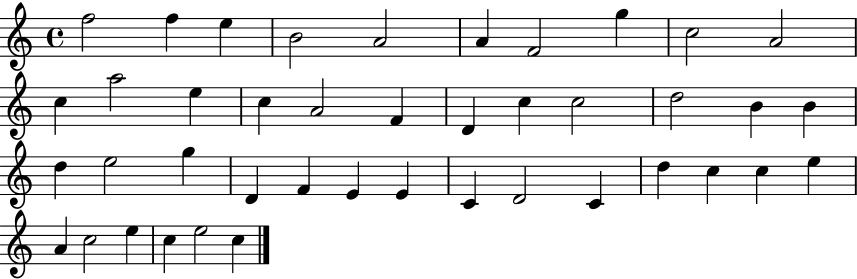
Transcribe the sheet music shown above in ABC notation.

X:1
T:
M:C
L:1/8
K:C
f4 f2 e2 | B4 A4 | A2 F4 g2 | c4 A4 |
c2 a4 e2 | c2 A4 F2 | D2 c2 c4 | d4 B2 B2 |
d2 e4 g2 | D2 F2 E2 E2 | C2 D4 C2 | d2 c2 c2 e2 |
A2 c4 e2 | c2 e4 c2 |]